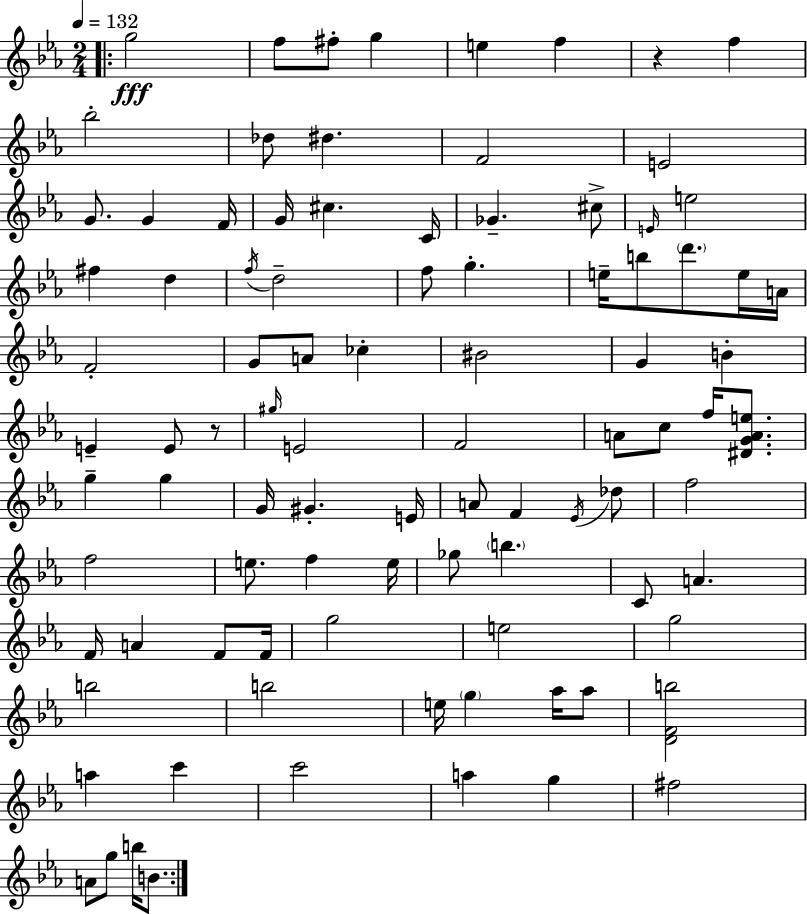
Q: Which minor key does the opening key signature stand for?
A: C minor